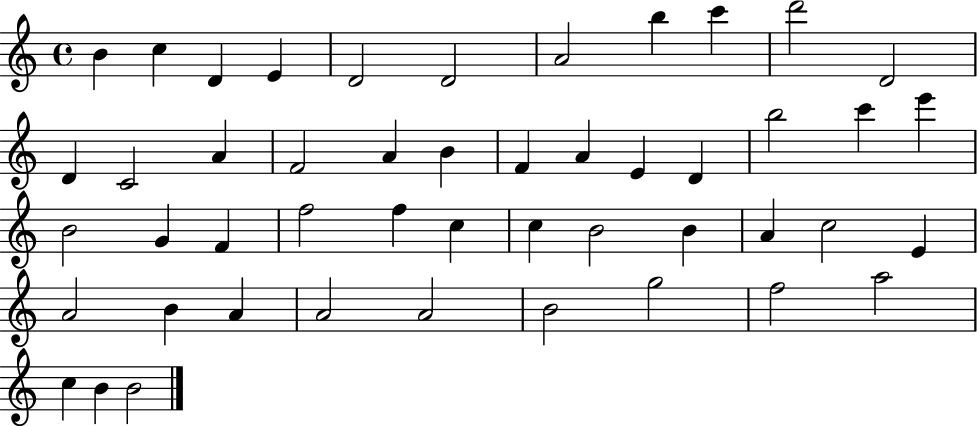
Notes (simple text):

B4/q C5/q D4/q E4/q D4/h D4/h A4/h B5/q C6/q D6/h D4/h D4/q C4/h A4/q F4/h A4/q B4/q F4/q A4/q E4/q D4/q B5/h C6/q E6/q B4/h G4/q F4/q F5/h F5/q C5/q C5/q B4/h B4/q A4/q C5/h E4/q A4/h B4/q A4/q A4/h A4/h B4/h G5/h F5/h A5/h C5/q B4/q B4/h